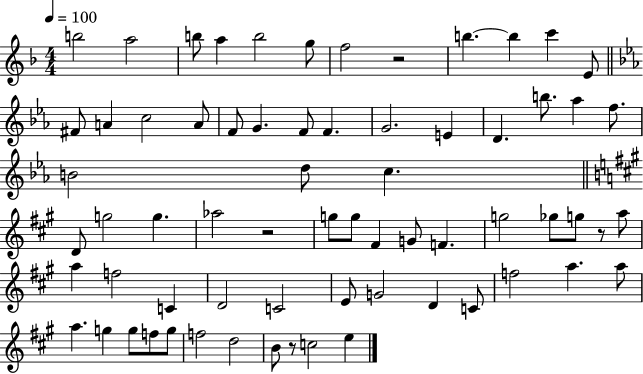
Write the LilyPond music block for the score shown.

{
  \clef treble
  \numericTimeSignature
  \time 4/4
  \key f \major
  \tempo 4 = 100
  b''2 a''2 | b''8 a''4 b''2 g''8 | f''2 r2 | b''4.~ b''4 c'''4 e'8 | \break \bar "||" \break \key c \minor fis'8 a'4 c''2 a'8 | f'8 g'4. f'8 f'4. | g'2. e'4 | d'4. b''8. aes''4 f''8. | \break b'2 d''8 c''4. | \bar "||" \break \key a \major d'8 g''2 g''4. | aes''2 r2 | g''8 g''8 fis'4 g'8 f'4. | g''2 ges''8 g''8 r8 a''8 | \break a''4 f''2 c'4 | d'2 c'2 | e'8 g'2 d'4 c'8 | f''2 a''4. a''8 | \break a''4. g''4 g''8 f''8 g''8 | f''2 d''2 | b'8 r8 c''2 e''4 | \bar "|."
}